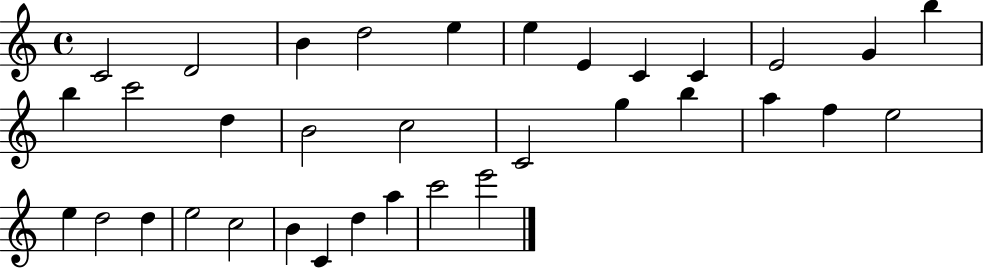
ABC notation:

X:1
T:
M:C
L:1/8
K:C
C4 D4 | B2 d4 e2 | e2 E2 C2 C2 | E4 G2 b2 |
b2 c'4 d2 | B4 c4 | C4 g2 b2 | a2 f2 e4 |
e2 d4 d2 | e4 c4 | B2 C2 d2 a2 | c'4 e'4 |]